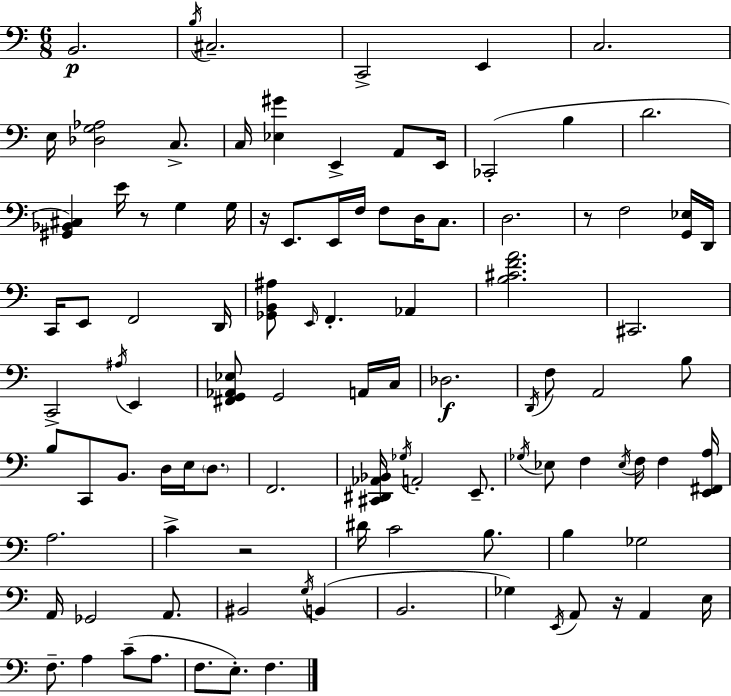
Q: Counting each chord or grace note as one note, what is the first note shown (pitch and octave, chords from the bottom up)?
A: B2